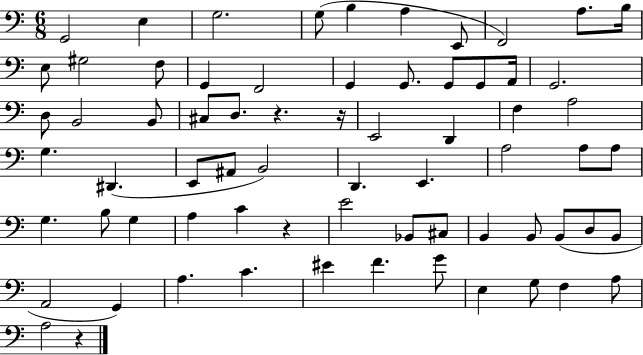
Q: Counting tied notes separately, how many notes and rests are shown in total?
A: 69